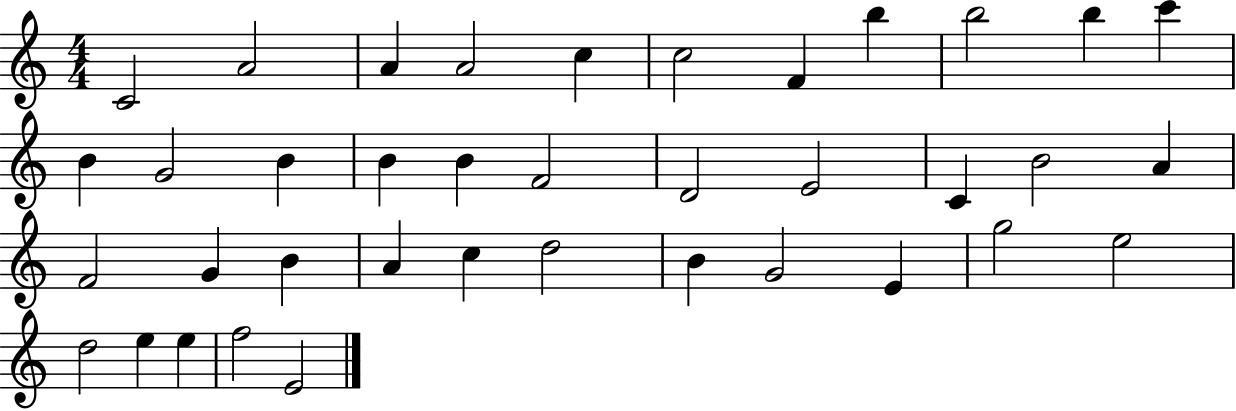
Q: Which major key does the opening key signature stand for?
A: C major